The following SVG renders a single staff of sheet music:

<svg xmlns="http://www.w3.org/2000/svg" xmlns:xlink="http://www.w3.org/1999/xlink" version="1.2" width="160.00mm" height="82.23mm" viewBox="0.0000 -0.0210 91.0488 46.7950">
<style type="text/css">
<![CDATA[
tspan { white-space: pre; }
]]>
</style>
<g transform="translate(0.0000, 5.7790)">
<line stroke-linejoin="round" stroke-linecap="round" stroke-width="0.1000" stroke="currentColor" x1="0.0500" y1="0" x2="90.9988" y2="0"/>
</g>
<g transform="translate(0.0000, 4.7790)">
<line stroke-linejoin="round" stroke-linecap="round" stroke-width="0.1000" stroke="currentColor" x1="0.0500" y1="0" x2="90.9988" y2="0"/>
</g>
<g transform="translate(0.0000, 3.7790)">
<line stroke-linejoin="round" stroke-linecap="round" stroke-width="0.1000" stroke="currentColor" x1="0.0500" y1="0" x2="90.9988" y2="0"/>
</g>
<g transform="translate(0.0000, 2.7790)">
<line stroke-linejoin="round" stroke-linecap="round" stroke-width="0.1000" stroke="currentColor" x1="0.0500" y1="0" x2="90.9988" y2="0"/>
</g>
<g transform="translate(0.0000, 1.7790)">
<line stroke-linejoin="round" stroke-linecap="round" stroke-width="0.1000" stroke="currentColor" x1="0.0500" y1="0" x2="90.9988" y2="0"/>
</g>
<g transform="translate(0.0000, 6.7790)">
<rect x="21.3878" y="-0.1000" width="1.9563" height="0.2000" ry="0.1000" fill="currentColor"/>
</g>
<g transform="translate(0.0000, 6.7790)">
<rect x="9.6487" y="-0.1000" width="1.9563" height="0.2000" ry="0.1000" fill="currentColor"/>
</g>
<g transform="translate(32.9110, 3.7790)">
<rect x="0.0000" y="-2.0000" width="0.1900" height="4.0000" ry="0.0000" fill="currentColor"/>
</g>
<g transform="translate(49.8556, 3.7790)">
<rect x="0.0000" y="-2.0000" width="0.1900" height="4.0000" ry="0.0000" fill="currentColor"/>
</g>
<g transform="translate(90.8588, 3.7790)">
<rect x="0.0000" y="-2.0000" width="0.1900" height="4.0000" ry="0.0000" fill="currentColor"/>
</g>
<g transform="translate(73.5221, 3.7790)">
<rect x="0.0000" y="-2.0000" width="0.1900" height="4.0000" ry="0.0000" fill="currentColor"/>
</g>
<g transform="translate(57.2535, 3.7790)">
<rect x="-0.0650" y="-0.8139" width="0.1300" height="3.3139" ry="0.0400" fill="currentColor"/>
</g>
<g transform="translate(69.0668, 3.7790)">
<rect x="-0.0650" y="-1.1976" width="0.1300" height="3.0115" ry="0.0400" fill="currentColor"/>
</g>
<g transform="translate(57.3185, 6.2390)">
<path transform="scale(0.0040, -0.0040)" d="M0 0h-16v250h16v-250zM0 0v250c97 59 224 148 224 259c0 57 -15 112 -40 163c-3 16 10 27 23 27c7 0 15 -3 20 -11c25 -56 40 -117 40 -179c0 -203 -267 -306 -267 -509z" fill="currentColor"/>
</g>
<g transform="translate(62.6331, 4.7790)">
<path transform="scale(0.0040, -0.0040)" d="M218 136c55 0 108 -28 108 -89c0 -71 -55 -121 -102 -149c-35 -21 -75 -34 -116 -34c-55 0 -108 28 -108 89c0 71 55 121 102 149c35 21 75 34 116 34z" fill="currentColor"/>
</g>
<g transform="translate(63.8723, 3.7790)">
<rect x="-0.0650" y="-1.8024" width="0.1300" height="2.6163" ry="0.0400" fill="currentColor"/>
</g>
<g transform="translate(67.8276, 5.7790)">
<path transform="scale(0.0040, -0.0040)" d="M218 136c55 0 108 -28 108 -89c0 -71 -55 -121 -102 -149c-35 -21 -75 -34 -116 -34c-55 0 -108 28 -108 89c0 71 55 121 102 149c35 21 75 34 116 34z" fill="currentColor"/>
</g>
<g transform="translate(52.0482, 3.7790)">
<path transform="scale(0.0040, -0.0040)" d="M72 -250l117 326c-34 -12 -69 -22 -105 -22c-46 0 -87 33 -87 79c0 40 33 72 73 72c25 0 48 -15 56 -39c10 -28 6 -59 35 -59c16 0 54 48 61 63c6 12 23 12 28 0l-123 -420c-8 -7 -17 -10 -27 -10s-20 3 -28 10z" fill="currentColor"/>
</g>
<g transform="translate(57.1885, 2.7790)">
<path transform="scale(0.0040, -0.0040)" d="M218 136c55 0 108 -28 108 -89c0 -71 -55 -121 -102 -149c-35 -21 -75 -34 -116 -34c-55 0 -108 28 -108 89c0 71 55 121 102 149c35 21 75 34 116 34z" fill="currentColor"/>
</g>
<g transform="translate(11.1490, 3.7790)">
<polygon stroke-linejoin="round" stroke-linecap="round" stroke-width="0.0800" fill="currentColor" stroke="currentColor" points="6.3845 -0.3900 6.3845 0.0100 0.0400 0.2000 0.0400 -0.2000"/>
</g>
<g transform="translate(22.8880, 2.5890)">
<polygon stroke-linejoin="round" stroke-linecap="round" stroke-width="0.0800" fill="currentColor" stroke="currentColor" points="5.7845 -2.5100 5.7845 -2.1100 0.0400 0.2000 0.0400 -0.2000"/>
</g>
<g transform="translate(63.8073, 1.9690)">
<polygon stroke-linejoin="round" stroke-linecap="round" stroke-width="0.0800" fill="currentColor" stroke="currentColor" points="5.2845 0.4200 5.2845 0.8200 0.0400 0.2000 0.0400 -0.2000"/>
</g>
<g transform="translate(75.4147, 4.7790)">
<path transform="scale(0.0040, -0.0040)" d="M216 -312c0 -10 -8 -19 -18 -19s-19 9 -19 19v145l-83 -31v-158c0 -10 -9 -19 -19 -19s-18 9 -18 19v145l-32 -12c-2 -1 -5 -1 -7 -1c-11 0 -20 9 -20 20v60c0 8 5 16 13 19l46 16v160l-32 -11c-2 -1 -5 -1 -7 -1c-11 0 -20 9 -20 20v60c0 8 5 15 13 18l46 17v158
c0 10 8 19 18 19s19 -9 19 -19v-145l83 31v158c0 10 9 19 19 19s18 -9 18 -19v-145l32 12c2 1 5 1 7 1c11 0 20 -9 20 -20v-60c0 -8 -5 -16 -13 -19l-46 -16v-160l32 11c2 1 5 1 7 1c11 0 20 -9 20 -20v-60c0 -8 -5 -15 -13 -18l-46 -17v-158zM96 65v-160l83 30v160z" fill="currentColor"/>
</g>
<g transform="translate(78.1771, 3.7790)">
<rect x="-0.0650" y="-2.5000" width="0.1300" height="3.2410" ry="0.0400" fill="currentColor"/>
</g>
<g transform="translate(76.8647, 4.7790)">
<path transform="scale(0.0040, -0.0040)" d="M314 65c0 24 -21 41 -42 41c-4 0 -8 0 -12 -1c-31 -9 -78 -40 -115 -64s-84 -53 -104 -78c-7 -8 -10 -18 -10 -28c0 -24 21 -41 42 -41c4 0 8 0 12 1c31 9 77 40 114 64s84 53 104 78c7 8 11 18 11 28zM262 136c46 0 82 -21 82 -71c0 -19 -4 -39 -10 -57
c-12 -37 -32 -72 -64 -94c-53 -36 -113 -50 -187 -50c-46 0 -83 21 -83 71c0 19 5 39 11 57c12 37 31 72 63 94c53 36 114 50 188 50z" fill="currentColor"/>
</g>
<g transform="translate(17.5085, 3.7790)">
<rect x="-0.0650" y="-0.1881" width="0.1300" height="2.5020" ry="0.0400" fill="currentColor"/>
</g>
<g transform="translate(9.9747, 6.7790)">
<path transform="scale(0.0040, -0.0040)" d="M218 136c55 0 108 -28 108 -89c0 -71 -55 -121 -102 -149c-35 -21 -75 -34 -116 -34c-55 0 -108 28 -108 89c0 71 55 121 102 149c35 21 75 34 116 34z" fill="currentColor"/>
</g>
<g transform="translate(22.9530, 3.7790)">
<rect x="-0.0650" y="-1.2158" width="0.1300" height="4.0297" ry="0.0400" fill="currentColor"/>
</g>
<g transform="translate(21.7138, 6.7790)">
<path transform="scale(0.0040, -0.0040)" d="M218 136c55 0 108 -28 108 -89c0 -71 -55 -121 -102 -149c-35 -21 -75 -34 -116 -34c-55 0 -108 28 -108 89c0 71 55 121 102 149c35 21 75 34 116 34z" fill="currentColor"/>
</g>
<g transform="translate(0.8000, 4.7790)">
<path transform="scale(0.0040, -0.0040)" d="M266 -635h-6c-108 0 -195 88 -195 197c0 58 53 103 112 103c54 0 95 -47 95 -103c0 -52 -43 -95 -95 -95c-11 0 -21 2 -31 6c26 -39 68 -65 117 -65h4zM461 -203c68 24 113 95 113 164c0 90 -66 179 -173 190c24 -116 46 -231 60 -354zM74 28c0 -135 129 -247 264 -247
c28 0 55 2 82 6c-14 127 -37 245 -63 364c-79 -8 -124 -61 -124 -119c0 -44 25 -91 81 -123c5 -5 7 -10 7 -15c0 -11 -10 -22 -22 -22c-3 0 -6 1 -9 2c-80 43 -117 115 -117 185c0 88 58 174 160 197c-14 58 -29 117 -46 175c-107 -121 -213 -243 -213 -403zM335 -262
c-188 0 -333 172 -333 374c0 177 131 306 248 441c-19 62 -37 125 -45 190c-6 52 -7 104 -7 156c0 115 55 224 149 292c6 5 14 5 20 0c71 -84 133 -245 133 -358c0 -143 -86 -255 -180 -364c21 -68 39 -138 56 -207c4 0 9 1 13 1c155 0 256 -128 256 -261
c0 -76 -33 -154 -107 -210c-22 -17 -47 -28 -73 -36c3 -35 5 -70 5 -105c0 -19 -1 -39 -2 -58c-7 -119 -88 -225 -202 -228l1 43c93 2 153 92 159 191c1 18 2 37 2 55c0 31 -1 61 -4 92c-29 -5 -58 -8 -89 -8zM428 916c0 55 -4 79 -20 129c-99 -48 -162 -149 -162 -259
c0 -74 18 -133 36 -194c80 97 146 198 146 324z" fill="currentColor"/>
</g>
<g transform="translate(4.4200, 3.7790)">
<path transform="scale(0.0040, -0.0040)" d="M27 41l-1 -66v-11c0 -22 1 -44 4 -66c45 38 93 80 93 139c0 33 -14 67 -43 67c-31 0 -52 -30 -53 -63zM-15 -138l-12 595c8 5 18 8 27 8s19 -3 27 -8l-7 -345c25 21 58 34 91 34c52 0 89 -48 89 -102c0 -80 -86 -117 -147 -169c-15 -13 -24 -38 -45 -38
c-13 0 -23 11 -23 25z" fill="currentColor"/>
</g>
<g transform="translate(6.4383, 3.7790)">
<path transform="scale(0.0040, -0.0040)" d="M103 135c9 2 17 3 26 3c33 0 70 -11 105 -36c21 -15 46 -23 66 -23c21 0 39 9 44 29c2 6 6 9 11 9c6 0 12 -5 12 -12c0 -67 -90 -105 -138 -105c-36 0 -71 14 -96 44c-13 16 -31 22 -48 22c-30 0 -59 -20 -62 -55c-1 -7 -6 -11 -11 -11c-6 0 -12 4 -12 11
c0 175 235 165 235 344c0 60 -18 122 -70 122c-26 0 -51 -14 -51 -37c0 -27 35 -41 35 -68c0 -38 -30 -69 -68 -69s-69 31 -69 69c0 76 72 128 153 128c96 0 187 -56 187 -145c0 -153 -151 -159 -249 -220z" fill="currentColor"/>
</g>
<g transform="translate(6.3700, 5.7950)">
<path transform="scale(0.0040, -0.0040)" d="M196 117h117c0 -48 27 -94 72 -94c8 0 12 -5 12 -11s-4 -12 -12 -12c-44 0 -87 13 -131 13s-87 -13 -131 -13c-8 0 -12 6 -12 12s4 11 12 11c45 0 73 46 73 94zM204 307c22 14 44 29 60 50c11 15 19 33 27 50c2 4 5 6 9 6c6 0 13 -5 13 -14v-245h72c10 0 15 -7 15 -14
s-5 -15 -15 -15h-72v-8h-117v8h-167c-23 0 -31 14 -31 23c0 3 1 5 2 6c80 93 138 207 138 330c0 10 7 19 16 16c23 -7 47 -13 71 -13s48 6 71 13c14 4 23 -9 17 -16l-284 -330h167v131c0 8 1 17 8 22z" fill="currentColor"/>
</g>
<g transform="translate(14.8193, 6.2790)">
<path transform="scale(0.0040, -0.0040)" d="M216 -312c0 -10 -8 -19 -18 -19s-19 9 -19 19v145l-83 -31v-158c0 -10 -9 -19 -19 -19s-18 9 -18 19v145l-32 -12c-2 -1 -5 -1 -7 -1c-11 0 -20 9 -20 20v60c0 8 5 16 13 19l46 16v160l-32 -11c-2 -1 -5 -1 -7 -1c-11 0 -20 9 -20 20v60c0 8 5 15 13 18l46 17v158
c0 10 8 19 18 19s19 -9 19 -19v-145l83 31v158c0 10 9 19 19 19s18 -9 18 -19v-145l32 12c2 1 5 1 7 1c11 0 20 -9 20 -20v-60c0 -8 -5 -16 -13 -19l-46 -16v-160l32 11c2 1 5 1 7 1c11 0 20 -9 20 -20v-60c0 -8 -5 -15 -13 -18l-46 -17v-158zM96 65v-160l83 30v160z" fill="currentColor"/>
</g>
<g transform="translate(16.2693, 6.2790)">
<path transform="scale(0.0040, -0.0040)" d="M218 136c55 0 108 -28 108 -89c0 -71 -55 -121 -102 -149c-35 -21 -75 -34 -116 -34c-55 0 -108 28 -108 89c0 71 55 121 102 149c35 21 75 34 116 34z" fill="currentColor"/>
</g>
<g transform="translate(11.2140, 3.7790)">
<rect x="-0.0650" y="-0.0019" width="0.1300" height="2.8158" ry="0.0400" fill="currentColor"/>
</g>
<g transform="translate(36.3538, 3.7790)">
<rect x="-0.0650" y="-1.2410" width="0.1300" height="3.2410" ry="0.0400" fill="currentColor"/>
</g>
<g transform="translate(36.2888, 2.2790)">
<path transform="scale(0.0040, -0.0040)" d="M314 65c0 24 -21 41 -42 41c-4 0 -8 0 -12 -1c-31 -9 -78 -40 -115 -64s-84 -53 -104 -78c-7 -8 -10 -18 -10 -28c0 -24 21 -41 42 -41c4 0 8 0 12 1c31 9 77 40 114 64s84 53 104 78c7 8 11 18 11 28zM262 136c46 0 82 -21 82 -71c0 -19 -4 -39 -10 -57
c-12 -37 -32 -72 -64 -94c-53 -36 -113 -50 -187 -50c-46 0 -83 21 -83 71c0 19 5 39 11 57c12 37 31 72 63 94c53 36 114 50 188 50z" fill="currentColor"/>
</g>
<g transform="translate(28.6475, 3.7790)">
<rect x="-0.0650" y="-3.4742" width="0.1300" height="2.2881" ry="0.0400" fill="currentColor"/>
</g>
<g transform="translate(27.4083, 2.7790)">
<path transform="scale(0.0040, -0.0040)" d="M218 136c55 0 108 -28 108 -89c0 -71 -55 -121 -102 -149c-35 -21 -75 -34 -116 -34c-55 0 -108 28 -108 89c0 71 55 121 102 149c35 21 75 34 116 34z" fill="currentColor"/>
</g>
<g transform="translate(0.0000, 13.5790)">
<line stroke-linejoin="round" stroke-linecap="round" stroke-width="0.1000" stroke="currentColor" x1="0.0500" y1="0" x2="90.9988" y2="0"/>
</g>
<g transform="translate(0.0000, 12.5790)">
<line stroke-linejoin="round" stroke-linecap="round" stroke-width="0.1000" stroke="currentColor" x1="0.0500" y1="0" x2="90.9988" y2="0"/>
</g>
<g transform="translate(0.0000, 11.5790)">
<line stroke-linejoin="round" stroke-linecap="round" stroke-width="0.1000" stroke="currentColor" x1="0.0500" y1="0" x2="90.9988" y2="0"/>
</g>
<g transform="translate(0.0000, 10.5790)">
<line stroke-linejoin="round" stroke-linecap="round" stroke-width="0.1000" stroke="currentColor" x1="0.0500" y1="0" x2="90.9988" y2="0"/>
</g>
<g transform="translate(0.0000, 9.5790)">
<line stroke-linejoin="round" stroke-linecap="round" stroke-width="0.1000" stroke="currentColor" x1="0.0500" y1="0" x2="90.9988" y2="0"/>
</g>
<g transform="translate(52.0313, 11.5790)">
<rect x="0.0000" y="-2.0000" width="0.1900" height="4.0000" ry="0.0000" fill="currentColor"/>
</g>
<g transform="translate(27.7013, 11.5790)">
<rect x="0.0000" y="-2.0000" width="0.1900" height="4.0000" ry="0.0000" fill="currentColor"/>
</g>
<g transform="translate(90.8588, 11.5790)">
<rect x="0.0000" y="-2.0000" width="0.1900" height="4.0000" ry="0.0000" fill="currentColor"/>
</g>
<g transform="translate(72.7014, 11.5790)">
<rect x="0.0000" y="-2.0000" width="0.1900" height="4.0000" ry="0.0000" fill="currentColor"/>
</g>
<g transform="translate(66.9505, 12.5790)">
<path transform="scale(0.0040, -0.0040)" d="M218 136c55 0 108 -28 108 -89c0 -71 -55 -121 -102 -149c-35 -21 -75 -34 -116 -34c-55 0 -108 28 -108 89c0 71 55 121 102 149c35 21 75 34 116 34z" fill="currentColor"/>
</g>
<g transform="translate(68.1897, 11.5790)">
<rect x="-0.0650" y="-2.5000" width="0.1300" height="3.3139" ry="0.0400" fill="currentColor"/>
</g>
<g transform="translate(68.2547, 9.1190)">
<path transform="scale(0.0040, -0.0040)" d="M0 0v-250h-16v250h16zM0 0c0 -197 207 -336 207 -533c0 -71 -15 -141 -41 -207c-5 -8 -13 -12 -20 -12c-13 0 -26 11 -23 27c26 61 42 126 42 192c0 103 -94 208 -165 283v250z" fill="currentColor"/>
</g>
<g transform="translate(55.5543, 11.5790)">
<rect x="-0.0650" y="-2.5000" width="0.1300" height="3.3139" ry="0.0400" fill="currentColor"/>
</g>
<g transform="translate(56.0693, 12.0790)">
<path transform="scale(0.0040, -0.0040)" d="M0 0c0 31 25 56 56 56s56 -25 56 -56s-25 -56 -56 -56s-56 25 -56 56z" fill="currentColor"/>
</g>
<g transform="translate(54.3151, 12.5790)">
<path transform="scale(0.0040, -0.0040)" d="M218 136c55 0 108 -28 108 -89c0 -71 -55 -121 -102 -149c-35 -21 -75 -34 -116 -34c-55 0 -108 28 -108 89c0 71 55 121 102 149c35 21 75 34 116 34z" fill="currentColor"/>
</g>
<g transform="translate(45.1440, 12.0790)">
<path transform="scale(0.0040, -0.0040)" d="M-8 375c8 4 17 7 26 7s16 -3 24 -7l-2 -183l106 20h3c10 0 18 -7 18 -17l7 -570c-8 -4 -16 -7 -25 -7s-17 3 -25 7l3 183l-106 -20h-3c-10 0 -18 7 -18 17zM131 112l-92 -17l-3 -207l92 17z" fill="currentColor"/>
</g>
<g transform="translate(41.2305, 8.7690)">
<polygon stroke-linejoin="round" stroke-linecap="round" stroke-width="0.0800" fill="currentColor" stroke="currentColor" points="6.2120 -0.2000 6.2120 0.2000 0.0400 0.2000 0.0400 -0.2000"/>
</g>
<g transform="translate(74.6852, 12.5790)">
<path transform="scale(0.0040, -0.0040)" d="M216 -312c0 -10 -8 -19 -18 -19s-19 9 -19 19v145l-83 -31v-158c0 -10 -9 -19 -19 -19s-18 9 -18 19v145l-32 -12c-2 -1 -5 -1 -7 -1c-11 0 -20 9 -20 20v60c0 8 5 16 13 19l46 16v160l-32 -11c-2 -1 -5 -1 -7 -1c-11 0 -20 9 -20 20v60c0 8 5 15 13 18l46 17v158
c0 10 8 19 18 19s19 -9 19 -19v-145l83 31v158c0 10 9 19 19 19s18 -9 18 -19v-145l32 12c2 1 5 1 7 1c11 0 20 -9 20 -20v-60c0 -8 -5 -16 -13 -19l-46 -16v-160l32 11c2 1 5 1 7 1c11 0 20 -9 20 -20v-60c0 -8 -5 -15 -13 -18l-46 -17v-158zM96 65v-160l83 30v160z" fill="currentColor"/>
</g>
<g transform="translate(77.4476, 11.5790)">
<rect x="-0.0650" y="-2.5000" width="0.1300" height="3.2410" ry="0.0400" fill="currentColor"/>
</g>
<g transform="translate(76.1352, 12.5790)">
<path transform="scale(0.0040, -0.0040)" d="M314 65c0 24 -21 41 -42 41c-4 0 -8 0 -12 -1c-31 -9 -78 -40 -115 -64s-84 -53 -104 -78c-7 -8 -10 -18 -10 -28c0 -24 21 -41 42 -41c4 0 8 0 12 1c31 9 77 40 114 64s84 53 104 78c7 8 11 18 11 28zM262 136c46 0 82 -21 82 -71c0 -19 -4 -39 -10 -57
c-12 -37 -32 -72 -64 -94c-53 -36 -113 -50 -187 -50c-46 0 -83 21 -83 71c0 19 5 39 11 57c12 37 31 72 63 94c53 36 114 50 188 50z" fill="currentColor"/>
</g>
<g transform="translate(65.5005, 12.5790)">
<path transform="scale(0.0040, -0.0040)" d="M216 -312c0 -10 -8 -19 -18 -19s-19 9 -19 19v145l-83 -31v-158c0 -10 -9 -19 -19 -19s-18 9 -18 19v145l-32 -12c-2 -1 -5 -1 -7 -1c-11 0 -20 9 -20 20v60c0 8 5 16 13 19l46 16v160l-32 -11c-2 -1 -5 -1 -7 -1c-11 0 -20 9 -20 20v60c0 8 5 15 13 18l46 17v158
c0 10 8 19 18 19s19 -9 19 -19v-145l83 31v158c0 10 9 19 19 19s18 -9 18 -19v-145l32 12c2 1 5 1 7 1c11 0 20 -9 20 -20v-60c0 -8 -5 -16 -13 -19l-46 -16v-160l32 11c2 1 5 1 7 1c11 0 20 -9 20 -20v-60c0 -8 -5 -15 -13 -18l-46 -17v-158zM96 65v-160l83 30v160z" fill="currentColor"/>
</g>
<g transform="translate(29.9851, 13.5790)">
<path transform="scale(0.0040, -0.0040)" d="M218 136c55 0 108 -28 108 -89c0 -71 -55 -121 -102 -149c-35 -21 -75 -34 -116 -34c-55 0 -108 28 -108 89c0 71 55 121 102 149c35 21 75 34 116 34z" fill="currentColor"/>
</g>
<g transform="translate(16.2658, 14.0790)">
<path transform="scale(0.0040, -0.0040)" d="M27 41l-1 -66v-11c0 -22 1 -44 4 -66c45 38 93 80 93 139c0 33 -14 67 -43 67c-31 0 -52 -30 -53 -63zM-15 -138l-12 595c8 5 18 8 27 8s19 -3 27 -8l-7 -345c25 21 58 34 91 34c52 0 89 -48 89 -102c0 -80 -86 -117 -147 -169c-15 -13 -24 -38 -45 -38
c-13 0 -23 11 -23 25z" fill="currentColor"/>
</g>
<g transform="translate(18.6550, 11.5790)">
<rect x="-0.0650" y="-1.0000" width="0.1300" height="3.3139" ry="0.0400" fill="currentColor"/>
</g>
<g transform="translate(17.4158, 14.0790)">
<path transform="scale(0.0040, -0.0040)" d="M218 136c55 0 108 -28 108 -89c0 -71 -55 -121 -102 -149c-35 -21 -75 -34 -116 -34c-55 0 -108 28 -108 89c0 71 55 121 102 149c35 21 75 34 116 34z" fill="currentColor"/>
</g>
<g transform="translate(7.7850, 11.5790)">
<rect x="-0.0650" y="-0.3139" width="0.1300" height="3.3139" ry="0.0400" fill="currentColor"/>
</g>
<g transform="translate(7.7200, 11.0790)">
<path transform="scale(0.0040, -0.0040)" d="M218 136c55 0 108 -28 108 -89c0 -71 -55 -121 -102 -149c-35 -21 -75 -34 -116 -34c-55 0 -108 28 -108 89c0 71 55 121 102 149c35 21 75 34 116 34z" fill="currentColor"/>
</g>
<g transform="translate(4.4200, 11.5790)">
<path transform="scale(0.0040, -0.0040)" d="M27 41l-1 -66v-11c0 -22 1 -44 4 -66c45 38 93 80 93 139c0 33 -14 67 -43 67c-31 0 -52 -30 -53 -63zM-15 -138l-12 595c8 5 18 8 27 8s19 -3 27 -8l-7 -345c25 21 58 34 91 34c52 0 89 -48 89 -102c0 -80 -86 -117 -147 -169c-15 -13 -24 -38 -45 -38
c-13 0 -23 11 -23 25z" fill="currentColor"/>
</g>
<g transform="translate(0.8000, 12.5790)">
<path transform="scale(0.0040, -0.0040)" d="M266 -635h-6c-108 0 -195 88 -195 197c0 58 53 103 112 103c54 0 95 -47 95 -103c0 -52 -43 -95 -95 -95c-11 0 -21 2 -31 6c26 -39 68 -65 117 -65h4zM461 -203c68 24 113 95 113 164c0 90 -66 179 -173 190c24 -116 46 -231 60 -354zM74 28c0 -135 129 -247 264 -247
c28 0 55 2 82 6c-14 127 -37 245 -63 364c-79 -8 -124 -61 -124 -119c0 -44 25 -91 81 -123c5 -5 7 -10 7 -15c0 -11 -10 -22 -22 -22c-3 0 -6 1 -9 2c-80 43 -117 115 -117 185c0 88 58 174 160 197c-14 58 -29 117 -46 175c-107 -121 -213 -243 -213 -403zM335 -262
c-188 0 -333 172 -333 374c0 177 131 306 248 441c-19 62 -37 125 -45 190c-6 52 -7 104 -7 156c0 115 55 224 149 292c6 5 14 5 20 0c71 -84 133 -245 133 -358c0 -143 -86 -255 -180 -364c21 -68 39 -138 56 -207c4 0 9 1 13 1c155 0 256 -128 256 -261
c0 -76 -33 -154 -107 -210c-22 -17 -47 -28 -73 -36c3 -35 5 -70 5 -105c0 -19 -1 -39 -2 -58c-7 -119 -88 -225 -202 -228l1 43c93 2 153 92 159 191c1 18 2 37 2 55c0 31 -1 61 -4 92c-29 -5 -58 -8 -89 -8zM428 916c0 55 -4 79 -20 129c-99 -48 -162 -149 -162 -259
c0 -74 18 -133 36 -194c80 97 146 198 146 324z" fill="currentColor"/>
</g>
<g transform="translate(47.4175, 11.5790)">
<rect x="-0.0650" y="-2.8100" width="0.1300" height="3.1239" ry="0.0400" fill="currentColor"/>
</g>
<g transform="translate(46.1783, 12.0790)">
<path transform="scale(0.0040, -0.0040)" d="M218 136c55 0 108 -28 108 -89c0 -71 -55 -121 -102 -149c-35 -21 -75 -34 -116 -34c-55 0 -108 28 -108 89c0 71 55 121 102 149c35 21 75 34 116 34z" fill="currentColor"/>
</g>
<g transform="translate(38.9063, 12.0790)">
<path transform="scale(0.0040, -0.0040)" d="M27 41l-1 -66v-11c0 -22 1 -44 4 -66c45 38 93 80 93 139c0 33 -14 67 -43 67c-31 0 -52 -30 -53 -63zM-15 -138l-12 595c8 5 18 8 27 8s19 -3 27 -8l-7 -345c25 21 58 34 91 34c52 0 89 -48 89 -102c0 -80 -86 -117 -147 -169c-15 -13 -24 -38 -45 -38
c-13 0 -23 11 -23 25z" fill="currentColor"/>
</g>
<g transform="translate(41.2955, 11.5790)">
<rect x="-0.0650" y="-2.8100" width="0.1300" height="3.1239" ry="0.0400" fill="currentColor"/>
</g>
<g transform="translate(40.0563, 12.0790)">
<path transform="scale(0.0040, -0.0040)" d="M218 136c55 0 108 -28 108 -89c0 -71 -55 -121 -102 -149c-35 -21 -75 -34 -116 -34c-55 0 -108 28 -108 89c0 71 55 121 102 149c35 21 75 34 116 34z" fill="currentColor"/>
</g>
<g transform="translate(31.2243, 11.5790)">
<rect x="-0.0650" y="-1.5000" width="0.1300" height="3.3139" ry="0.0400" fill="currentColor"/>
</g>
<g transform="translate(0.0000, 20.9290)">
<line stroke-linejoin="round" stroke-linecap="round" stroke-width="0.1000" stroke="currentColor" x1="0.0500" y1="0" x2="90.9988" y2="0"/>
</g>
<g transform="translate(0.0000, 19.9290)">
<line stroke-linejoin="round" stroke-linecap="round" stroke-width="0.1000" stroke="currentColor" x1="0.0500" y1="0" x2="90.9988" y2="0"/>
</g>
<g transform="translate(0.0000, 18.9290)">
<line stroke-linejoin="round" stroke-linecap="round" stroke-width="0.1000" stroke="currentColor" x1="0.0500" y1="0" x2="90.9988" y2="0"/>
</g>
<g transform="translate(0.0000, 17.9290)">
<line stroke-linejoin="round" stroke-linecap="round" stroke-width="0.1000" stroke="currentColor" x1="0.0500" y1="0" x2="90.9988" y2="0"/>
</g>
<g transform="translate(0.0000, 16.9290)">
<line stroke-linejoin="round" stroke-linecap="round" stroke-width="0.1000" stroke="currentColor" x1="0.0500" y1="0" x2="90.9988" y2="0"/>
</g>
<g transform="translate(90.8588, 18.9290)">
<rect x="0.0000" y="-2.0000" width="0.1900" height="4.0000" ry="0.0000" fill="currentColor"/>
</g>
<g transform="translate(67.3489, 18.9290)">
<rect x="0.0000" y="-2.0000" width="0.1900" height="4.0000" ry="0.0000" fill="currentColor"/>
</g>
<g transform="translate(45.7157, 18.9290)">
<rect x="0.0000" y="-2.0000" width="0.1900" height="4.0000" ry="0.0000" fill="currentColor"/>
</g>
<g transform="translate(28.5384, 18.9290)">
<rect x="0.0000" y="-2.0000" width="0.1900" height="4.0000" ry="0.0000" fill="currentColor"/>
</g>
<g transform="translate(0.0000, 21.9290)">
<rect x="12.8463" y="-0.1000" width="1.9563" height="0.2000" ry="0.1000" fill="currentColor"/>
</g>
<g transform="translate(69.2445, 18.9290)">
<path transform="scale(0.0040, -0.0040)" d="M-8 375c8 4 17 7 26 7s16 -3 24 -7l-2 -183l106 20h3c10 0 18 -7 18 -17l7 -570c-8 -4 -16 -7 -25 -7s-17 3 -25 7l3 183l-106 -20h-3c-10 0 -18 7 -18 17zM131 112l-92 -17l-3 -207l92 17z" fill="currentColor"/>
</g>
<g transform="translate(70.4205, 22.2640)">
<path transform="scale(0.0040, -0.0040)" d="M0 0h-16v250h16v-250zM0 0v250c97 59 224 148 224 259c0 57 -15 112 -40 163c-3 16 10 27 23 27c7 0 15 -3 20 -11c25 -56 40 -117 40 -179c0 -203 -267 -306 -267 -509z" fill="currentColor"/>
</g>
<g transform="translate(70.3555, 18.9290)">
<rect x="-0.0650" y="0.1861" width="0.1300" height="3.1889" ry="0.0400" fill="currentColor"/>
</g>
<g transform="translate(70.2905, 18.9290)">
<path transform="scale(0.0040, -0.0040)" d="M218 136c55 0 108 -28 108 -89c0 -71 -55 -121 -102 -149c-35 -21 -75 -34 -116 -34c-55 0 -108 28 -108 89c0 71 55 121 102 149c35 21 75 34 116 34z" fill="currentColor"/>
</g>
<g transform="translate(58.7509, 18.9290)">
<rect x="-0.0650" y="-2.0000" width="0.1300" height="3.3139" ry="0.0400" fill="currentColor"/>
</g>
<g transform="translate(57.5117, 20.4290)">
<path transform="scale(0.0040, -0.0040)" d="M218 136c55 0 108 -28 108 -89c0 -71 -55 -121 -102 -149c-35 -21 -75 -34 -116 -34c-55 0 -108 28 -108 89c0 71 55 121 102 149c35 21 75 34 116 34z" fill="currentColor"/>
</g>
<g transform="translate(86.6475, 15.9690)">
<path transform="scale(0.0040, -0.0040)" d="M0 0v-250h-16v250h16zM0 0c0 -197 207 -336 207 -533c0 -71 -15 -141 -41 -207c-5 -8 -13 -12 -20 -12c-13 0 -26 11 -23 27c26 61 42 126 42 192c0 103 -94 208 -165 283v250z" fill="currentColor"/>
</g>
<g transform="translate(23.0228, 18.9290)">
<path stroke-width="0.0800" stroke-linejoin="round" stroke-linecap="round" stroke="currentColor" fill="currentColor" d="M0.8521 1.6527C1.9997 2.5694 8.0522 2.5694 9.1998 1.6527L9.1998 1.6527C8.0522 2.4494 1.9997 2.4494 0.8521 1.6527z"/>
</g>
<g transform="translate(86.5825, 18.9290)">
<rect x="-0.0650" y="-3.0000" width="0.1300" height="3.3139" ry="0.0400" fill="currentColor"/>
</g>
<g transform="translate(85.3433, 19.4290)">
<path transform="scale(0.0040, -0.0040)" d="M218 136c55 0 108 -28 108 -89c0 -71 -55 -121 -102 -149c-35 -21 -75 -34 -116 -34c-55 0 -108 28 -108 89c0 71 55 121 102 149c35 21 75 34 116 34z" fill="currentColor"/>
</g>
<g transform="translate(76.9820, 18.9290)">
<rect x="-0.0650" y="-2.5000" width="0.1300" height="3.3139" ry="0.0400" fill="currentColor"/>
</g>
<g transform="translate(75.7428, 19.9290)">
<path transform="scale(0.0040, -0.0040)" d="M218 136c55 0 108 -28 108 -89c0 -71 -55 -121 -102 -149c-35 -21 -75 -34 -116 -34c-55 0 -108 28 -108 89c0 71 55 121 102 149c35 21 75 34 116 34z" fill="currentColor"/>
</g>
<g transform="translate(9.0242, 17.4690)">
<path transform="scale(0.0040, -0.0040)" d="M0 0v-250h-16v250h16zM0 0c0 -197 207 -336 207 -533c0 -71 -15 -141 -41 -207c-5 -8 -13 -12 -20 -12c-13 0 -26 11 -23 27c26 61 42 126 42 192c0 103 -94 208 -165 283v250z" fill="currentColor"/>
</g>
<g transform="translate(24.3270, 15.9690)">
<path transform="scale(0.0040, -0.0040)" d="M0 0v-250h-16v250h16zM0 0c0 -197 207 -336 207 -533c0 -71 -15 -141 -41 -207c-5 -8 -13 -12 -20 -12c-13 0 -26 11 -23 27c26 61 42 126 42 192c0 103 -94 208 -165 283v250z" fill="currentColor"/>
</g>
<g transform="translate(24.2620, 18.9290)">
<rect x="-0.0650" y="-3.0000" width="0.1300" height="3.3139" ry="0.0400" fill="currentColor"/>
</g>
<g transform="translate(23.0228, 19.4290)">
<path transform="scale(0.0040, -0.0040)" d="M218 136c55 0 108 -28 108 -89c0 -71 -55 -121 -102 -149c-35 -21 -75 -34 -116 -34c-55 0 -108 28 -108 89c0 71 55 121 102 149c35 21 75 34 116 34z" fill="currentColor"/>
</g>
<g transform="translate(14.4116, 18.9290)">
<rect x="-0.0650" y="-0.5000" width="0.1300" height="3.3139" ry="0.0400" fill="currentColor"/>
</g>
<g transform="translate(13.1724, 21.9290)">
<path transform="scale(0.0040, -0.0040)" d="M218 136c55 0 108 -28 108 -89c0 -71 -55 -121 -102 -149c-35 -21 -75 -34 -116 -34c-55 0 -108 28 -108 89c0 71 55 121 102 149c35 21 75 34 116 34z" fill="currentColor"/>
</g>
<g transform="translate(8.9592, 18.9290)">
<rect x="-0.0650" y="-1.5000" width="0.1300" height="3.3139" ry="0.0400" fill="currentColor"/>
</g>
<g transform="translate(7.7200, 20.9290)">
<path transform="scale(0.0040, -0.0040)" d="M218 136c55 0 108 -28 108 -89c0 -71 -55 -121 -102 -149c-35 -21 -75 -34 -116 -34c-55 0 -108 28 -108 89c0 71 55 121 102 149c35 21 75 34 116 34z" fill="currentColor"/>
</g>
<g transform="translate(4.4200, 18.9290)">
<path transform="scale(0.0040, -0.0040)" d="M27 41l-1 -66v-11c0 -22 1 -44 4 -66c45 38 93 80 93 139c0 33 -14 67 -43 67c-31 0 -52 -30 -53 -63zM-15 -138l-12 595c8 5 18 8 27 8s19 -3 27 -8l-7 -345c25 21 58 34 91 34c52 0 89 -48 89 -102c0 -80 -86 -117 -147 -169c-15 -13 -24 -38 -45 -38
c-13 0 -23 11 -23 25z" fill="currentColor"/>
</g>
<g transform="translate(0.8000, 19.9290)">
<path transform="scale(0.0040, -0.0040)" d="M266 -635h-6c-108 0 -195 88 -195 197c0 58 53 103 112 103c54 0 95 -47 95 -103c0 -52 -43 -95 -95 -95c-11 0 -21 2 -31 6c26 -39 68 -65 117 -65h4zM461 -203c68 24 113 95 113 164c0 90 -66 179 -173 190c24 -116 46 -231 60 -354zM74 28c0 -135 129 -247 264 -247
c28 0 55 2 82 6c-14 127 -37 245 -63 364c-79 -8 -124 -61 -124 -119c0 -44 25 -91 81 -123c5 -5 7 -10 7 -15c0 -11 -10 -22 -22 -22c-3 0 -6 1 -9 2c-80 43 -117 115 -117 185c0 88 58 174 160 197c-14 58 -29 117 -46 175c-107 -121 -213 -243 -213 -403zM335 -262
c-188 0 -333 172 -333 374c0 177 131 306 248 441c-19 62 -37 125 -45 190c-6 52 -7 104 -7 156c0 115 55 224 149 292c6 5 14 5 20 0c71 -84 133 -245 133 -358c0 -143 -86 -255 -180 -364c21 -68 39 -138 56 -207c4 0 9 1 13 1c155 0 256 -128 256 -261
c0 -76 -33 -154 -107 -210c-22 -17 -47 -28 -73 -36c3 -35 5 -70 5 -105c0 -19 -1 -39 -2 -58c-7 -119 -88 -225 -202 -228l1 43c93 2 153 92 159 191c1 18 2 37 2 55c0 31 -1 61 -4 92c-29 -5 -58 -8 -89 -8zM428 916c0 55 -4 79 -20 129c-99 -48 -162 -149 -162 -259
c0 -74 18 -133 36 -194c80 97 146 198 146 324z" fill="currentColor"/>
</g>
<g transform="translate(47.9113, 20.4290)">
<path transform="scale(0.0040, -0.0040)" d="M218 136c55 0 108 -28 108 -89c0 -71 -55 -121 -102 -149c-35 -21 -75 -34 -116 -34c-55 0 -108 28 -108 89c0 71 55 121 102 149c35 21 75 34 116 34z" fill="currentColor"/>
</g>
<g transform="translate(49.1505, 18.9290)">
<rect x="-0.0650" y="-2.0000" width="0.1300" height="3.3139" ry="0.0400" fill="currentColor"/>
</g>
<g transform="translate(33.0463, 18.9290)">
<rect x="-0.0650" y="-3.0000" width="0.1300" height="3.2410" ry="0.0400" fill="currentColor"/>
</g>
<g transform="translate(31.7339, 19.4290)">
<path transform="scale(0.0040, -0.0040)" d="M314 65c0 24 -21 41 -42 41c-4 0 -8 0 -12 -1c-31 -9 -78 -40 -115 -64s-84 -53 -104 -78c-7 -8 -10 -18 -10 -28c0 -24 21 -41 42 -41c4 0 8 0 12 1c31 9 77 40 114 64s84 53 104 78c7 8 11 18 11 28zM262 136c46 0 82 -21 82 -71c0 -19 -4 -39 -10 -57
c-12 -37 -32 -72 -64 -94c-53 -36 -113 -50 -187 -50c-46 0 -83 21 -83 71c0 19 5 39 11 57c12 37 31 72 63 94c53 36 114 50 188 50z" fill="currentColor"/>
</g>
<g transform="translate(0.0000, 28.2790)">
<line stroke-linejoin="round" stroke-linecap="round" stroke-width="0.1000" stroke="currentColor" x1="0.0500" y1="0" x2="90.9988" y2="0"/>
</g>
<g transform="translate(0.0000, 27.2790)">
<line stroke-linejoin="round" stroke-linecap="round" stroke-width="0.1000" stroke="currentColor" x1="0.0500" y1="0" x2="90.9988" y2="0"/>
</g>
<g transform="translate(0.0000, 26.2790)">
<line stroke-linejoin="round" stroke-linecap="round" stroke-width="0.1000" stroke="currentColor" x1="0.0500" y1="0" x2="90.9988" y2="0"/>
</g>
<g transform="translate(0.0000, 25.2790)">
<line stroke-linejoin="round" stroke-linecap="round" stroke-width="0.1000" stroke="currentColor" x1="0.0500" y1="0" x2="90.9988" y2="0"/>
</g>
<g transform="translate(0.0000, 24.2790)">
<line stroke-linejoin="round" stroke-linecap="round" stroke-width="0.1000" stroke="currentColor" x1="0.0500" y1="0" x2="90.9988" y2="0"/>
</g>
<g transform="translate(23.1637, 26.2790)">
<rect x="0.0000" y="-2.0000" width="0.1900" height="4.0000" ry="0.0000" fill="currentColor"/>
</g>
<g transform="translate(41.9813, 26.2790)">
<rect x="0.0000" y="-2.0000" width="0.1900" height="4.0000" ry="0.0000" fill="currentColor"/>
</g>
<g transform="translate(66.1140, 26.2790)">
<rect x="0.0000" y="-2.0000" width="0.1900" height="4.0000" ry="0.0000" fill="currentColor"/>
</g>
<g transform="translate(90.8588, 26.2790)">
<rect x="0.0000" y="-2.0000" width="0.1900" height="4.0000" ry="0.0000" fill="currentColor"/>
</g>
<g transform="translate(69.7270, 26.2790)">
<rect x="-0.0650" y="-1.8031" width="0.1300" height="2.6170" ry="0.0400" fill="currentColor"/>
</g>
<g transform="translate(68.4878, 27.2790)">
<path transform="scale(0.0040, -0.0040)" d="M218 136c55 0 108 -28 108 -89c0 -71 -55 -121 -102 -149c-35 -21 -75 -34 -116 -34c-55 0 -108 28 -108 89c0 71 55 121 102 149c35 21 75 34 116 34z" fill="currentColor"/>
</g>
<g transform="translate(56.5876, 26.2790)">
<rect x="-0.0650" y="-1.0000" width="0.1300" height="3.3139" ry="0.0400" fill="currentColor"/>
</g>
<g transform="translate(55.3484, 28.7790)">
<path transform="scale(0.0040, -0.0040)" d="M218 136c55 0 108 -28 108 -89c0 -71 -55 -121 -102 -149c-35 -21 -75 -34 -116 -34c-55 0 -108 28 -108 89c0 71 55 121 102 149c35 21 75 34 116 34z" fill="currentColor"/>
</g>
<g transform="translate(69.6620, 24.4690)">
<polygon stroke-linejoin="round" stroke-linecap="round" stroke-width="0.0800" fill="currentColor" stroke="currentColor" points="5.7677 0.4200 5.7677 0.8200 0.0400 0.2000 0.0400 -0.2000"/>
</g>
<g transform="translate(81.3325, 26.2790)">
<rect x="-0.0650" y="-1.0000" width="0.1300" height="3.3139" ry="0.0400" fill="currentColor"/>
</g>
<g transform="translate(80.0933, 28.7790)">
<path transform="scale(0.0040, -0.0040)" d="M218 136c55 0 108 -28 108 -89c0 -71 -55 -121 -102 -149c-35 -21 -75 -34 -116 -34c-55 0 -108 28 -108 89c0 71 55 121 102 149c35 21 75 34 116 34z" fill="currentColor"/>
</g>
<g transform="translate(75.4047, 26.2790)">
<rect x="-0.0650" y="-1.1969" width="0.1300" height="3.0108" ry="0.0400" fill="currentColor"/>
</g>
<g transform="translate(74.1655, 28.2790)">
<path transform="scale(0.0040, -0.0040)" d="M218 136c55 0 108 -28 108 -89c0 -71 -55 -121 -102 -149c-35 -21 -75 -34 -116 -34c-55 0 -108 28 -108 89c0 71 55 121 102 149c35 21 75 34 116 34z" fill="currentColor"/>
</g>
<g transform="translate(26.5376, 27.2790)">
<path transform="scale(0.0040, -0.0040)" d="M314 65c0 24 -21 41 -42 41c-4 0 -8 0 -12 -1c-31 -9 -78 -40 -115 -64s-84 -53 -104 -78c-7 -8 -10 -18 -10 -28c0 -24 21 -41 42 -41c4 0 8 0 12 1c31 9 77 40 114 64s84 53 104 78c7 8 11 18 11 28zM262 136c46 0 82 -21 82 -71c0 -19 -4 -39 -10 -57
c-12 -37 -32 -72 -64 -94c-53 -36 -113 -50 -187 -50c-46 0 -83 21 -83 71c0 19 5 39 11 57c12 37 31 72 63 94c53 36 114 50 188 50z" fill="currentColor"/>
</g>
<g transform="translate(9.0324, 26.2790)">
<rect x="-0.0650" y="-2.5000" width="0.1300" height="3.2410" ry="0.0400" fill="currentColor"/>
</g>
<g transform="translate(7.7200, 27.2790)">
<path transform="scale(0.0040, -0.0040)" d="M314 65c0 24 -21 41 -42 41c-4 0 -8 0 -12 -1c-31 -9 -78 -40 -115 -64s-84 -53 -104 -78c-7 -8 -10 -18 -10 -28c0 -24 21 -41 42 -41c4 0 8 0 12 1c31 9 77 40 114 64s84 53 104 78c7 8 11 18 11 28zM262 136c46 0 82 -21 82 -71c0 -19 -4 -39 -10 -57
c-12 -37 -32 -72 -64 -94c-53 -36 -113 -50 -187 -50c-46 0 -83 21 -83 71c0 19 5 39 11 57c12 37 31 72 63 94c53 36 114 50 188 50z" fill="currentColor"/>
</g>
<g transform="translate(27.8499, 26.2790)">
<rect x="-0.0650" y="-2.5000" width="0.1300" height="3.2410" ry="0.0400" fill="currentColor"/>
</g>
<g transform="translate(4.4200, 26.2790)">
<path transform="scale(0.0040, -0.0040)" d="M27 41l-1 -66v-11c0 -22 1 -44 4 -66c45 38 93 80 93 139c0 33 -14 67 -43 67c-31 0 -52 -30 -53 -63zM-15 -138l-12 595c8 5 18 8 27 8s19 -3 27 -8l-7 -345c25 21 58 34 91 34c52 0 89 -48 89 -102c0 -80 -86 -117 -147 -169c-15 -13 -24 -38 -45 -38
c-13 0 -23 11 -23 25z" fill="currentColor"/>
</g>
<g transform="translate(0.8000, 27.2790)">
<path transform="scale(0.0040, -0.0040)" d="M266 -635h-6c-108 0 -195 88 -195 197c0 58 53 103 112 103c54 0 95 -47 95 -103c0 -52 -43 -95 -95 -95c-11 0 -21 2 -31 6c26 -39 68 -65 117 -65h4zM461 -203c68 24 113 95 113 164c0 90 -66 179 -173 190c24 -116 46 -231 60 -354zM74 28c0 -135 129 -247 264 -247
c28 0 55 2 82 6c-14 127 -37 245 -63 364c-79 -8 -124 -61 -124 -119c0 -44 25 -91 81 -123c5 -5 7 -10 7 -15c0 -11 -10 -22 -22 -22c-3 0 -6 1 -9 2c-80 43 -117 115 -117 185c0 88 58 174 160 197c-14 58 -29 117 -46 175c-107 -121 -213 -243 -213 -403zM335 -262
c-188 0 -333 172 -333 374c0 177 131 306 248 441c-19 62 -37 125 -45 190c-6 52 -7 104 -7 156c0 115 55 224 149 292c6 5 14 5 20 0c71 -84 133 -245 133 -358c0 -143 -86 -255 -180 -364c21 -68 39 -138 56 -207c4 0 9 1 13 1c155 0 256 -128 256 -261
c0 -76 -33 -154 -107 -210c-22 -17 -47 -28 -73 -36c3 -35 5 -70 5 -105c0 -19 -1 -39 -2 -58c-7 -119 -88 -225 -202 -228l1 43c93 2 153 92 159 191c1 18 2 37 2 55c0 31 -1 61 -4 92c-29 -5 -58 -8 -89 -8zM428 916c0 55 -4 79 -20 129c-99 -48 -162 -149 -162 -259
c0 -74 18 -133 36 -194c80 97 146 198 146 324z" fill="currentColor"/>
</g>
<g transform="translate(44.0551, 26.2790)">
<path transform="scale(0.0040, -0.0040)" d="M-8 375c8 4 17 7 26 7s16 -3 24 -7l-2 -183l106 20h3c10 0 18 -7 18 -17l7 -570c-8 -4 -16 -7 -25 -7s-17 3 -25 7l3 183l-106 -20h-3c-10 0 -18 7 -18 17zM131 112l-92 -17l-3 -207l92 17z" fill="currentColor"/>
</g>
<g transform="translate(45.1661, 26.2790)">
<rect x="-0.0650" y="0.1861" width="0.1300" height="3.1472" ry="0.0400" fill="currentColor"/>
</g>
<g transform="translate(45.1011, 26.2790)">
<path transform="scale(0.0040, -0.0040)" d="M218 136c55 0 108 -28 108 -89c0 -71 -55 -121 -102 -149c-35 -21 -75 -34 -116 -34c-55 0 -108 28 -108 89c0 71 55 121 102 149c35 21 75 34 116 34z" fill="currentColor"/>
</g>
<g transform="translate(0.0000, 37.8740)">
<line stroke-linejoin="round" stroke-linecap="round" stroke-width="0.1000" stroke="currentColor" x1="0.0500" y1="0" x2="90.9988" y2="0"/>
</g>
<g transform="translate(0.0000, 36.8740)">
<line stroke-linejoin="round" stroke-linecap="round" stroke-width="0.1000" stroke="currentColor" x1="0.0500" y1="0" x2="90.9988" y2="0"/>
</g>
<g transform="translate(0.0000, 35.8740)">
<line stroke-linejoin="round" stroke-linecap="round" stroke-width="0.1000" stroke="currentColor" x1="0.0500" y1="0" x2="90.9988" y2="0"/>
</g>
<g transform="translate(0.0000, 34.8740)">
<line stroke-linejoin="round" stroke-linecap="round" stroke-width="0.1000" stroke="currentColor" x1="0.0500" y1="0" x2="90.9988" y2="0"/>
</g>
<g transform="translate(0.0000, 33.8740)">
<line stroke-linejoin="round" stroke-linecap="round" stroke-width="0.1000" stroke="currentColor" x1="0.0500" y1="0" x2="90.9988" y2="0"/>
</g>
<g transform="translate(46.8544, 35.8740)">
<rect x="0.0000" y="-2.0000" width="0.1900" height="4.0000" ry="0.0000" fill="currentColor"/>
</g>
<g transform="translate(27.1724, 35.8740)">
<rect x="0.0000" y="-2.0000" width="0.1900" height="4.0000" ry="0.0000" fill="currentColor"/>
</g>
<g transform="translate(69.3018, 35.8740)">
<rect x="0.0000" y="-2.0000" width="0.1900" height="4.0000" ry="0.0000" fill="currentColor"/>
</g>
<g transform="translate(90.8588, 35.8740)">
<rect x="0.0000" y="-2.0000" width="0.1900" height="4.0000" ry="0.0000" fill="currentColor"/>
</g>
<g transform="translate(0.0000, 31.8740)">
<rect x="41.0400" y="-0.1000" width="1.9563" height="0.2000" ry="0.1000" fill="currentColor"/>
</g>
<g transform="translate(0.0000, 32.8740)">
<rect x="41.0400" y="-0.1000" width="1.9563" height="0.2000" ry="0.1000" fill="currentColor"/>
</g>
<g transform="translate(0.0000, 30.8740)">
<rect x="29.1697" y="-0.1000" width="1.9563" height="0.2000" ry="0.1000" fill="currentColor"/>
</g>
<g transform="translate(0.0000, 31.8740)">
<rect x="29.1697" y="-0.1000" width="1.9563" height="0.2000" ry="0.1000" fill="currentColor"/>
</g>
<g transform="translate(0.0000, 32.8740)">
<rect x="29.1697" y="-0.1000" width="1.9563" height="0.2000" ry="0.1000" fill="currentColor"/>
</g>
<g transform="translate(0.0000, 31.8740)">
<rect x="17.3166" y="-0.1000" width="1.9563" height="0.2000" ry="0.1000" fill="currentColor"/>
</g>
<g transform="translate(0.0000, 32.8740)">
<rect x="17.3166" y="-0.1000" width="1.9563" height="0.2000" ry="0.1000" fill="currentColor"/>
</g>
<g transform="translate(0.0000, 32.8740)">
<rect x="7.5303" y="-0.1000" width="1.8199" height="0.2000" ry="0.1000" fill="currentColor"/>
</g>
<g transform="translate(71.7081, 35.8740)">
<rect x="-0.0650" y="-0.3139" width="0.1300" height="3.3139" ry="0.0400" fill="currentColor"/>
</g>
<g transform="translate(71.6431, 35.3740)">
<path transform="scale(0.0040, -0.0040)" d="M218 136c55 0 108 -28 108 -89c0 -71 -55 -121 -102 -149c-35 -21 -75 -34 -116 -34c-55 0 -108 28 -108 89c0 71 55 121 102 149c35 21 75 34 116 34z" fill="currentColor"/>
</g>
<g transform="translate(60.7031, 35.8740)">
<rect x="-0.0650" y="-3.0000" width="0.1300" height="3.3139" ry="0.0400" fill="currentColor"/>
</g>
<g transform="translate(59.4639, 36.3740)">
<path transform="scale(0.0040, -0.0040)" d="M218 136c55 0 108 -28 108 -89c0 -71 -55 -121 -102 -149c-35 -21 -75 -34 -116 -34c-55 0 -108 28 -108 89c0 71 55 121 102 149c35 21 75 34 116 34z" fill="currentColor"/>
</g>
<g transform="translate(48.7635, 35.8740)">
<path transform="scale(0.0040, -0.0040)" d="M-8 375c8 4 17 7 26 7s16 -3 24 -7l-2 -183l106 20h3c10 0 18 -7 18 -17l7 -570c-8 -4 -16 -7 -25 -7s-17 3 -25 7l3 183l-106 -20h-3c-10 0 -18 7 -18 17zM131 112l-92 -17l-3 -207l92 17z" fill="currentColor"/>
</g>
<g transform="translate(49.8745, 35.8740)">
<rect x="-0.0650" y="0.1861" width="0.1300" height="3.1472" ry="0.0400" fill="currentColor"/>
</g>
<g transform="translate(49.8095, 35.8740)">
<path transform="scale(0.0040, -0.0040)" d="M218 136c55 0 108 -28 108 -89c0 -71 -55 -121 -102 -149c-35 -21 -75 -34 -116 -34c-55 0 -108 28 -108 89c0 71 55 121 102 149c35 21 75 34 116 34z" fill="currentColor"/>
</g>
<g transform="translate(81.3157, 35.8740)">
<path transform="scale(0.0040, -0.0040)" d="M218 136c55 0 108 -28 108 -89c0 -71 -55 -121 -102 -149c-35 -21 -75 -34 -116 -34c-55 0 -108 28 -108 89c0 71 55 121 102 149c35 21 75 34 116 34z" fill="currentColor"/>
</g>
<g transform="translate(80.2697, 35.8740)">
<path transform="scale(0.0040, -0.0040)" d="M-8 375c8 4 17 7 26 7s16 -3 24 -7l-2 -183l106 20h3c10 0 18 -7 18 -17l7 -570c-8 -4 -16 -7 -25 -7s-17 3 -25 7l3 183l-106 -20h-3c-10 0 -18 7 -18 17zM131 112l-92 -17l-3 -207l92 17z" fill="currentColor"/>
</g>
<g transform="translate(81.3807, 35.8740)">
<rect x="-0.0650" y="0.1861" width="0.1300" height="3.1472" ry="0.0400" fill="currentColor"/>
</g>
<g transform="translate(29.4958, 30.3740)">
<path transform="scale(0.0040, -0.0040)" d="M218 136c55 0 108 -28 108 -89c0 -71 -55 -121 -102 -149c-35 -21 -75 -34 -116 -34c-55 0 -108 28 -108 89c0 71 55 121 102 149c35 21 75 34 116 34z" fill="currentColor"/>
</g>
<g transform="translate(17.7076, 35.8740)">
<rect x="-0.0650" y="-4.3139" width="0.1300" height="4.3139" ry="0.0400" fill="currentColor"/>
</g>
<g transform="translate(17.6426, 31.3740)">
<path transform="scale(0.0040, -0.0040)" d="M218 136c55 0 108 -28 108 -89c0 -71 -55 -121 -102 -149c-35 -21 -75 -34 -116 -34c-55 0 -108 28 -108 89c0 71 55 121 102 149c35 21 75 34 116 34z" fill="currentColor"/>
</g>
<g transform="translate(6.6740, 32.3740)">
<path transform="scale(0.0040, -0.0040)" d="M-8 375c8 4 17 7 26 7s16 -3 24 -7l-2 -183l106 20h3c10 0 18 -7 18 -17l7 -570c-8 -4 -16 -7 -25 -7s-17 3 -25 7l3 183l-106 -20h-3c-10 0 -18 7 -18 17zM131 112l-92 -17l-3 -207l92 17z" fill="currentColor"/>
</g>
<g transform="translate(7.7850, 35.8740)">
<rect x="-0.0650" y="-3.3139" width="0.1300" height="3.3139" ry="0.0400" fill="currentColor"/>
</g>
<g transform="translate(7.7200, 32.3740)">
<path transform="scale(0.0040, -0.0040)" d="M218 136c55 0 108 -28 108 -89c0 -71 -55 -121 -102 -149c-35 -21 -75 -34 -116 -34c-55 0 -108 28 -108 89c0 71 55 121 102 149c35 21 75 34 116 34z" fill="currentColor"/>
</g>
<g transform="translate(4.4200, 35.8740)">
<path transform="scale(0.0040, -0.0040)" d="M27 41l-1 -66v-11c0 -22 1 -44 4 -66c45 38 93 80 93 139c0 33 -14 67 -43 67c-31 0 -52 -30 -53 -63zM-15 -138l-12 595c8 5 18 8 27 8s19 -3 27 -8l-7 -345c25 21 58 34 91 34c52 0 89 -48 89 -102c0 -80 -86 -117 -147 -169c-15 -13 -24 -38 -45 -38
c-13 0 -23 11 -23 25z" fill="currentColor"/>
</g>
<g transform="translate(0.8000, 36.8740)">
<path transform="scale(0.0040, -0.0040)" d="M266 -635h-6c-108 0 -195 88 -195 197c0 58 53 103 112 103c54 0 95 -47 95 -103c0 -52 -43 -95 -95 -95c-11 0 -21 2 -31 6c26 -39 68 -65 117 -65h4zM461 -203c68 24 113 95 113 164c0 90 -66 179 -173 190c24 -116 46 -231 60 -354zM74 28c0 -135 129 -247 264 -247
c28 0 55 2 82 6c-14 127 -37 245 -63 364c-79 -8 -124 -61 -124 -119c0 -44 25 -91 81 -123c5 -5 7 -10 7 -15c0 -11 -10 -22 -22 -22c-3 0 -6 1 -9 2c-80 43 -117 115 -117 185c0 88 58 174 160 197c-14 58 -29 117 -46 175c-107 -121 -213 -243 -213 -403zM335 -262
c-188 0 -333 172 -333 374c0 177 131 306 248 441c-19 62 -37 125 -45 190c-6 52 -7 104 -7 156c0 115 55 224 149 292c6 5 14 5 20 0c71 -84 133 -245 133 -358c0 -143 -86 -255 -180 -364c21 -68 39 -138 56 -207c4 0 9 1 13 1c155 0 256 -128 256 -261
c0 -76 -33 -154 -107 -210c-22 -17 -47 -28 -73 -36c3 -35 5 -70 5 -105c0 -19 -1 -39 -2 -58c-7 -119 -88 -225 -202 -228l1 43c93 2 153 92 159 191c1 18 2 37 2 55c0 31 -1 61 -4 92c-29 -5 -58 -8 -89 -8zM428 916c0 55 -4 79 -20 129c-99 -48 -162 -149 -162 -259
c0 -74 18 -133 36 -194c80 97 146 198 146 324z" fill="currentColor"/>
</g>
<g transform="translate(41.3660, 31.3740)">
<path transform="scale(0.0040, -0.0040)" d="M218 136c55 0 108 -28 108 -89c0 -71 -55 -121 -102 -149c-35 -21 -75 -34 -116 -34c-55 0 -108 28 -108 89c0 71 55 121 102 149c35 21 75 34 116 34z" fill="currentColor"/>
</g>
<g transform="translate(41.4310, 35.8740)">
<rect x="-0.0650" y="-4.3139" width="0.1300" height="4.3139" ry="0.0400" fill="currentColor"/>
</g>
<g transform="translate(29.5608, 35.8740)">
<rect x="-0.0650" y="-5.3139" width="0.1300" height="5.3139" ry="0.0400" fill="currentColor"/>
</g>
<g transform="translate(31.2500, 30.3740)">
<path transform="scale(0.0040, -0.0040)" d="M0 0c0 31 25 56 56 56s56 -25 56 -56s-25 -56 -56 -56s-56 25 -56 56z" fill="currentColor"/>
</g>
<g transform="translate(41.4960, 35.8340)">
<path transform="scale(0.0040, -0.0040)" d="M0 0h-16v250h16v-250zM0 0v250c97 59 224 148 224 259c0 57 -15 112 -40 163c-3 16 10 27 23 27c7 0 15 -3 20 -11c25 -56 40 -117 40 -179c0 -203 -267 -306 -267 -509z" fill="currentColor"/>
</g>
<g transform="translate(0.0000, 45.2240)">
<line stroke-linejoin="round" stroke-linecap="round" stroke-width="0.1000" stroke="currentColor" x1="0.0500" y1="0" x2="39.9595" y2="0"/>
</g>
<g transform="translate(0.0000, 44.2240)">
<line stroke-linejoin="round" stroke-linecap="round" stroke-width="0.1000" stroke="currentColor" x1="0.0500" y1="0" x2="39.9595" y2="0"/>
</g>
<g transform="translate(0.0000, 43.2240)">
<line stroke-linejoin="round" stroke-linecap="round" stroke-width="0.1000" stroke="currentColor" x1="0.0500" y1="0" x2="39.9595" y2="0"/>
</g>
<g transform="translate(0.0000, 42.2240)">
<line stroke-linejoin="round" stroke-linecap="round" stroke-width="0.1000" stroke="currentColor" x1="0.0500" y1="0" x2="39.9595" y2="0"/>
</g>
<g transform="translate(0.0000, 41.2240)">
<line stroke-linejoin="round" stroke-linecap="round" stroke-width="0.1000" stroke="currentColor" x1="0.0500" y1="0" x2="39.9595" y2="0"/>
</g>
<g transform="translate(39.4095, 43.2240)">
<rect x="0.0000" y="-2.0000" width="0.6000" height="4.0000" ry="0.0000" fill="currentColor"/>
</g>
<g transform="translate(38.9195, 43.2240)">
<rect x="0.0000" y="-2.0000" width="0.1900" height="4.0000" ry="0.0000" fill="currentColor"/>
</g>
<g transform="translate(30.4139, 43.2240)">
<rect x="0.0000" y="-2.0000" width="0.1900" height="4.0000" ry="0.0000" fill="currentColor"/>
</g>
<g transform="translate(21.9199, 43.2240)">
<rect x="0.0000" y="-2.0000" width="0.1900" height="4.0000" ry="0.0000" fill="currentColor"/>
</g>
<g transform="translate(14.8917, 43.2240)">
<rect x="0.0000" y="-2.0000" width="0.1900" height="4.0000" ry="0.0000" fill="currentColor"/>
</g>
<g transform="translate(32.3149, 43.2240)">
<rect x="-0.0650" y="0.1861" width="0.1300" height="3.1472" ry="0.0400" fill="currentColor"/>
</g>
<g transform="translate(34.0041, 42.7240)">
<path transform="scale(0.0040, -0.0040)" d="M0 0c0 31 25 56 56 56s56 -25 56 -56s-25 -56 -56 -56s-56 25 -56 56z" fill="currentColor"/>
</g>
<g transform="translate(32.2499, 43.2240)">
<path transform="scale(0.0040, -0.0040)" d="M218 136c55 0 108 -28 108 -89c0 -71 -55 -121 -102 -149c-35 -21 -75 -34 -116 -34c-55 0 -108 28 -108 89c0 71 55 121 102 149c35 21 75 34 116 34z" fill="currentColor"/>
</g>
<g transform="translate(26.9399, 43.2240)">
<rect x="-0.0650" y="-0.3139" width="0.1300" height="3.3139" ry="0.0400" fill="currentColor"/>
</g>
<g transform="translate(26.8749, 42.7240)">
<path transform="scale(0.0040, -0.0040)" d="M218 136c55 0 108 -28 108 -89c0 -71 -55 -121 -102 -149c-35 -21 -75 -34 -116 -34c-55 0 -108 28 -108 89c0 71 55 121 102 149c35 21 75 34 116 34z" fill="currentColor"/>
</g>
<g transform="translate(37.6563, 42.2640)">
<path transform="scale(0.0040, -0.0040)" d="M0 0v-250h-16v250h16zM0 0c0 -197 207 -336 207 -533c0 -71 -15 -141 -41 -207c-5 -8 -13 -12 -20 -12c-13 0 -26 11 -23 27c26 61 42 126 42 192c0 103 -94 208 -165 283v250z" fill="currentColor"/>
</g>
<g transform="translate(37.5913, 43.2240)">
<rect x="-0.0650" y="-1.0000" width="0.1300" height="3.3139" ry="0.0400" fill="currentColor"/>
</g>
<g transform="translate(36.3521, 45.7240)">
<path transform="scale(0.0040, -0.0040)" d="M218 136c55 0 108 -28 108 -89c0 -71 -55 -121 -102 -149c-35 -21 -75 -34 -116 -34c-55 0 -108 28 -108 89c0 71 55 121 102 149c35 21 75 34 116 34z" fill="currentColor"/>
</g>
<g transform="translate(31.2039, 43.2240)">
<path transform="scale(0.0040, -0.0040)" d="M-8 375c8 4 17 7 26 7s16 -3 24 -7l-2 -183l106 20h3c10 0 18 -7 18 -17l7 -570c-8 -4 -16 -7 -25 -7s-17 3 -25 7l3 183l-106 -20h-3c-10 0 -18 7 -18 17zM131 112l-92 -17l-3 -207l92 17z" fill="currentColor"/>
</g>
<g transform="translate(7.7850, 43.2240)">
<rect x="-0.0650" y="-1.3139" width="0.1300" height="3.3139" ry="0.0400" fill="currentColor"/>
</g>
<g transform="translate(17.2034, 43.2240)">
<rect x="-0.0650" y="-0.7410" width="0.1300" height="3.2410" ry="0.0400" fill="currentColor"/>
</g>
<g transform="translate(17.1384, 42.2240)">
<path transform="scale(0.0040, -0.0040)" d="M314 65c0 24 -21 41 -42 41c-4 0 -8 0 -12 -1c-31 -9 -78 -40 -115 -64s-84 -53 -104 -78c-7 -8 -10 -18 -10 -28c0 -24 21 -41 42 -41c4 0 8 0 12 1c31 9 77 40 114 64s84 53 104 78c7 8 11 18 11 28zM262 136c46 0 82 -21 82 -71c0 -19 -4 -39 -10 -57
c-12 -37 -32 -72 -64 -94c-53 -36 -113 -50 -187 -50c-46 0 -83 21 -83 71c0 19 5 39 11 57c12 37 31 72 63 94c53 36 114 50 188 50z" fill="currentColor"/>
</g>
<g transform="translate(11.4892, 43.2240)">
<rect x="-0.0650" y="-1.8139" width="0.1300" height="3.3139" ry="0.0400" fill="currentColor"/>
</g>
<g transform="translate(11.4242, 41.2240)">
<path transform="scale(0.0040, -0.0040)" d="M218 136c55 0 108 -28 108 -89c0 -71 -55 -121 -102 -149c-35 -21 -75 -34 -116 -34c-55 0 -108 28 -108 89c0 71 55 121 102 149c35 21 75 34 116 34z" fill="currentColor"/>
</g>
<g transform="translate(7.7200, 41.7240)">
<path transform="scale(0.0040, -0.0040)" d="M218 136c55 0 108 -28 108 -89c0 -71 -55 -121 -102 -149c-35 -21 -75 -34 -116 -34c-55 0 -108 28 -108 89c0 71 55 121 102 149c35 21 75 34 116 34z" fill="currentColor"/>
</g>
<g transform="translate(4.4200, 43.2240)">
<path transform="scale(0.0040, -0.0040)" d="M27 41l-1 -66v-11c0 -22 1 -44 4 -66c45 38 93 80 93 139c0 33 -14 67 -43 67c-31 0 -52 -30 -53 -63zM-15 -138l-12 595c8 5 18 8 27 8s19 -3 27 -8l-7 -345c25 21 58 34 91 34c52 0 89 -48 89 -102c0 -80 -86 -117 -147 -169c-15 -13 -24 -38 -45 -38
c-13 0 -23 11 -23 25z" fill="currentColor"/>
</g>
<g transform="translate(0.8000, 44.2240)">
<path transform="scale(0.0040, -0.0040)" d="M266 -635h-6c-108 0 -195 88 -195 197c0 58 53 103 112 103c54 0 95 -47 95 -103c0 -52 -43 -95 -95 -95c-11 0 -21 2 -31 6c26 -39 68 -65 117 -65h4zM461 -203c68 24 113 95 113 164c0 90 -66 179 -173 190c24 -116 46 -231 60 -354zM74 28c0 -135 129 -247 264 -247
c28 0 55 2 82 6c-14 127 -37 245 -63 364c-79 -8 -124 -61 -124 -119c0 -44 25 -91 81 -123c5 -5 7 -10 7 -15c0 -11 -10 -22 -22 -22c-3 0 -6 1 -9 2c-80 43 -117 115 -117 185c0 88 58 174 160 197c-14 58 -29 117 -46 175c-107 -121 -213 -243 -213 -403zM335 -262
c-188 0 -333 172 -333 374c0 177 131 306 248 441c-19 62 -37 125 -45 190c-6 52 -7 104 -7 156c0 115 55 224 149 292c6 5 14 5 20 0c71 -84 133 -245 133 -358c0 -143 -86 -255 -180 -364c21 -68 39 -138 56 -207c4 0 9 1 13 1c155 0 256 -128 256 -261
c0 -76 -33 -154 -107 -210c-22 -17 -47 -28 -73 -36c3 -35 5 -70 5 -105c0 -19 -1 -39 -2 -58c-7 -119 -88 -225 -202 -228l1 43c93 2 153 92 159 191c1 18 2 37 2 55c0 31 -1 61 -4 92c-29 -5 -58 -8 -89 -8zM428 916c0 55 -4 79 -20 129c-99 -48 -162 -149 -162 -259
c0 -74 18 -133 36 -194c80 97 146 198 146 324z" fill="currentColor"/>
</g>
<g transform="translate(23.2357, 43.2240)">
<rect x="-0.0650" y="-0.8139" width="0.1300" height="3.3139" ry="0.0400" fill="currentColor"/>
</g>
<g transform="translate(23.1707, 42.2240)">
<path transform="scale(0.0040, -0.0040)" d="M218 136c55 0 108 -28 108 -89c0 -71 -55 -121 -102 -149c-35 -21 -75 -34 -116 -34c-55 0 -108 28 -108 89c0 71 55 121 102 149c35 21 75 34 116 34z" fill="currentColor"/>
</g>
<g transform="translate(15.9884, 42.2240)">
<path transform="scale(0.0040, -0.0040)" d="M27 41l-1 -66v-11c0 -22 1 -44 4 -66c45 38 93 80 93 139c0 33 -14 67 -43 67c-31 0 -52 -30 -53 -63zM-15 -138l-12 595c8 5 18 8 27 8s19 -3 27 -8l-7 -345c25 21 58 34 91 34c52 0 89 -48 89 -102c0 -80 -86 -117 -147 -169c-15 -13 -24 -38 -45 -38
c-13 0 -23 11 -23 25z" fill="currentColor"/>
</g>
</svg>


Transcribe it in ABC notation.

X:1
T:
M:2/4
L:1/8
K:F
C ^D C =d | e4 | z d G E | ^G4 |
c2 _D2 | E2 _A =A | G3 ^G | ^G4 |
E C2 A- | A4 | F2 F2 | =B G2 A |
G4 | G4 | =B2 D2 | G E D2 |
=b2 d'2 | f'3 d' | =B2 A2 | c2 =B2 |
e2 f2 | _d4 | d2 c2 | =B3 D |]